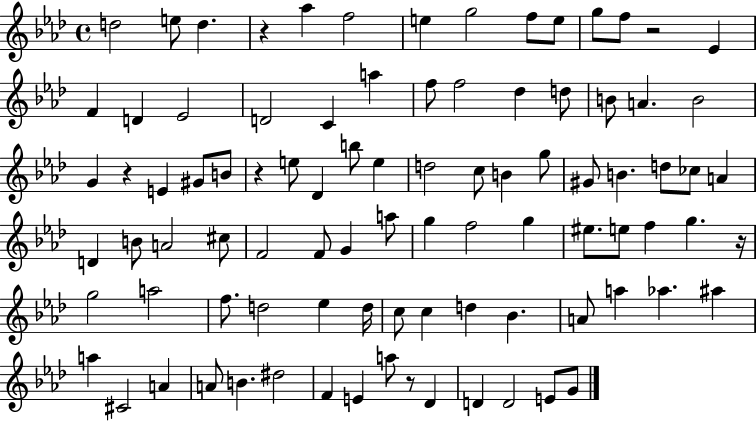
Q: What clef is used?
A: treble